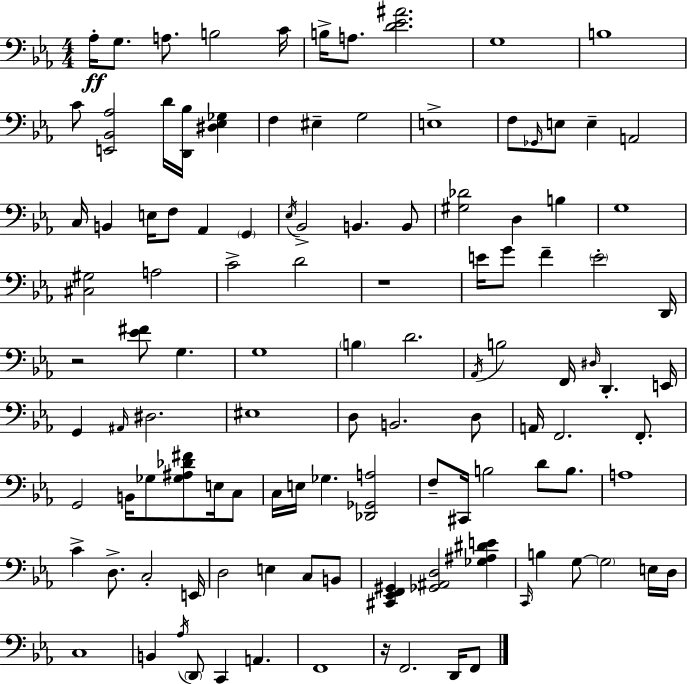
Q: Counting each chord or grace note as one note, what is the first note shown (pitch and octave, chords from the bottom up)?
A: Ab3